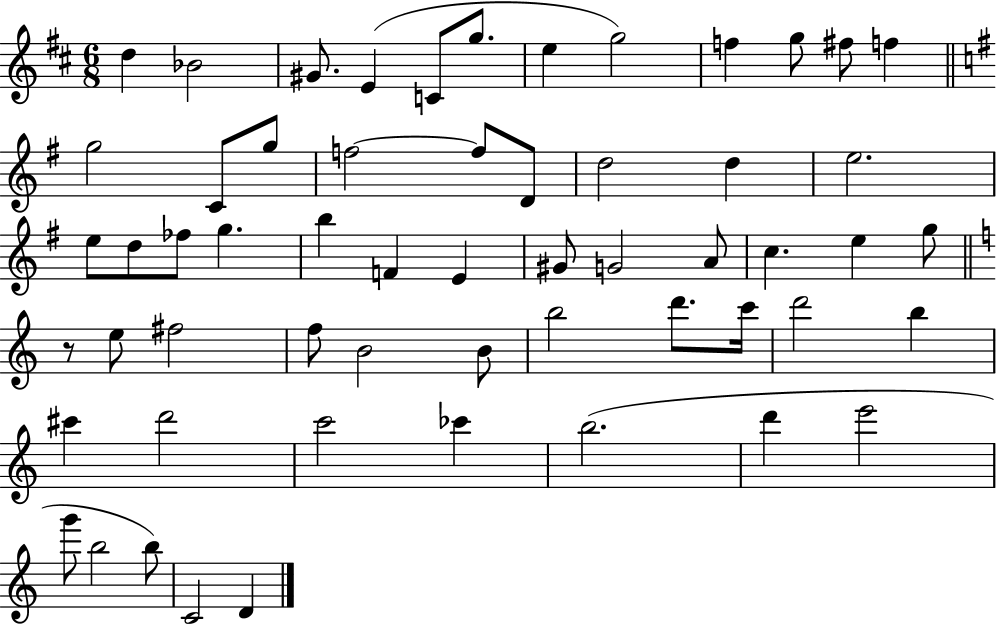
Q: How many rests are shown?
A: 1